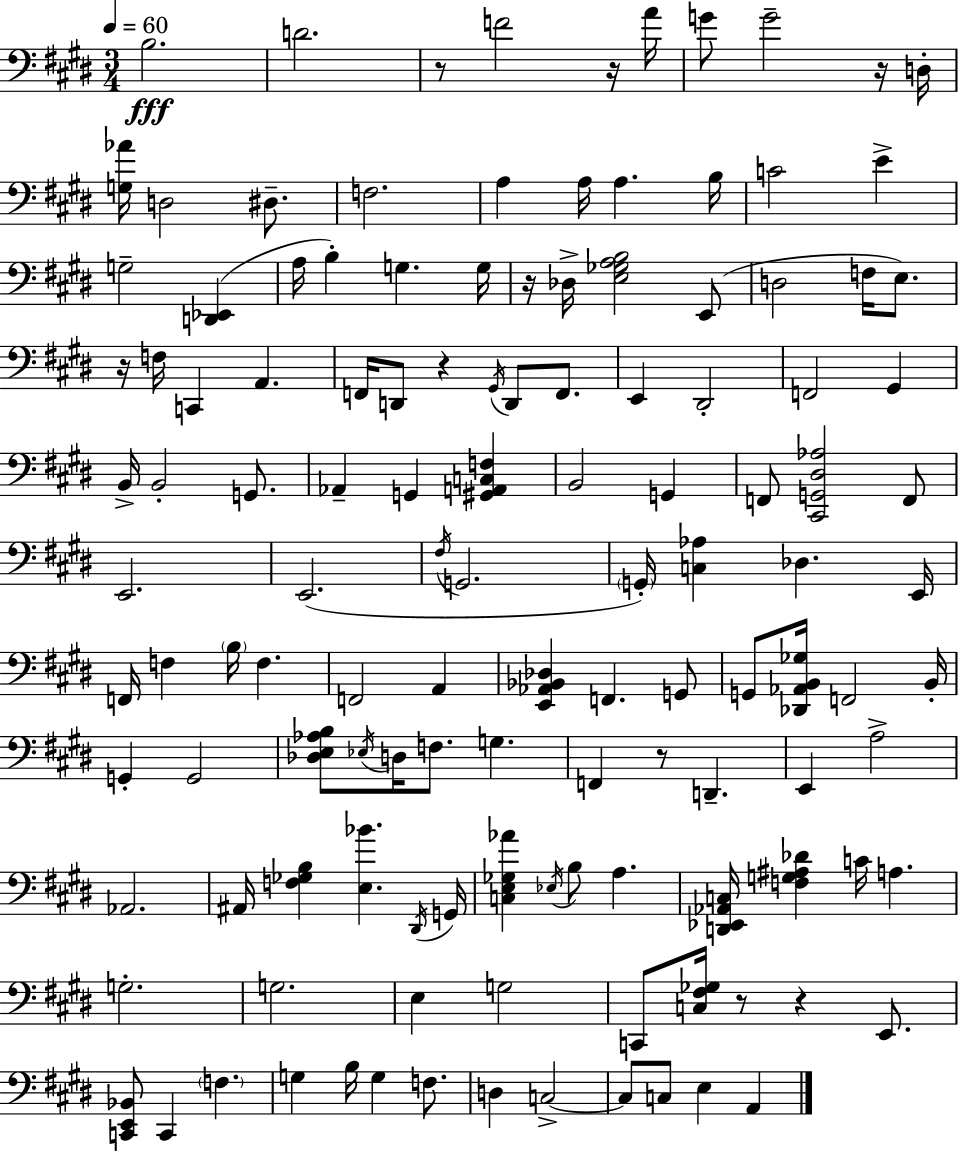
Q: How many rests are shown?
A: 9